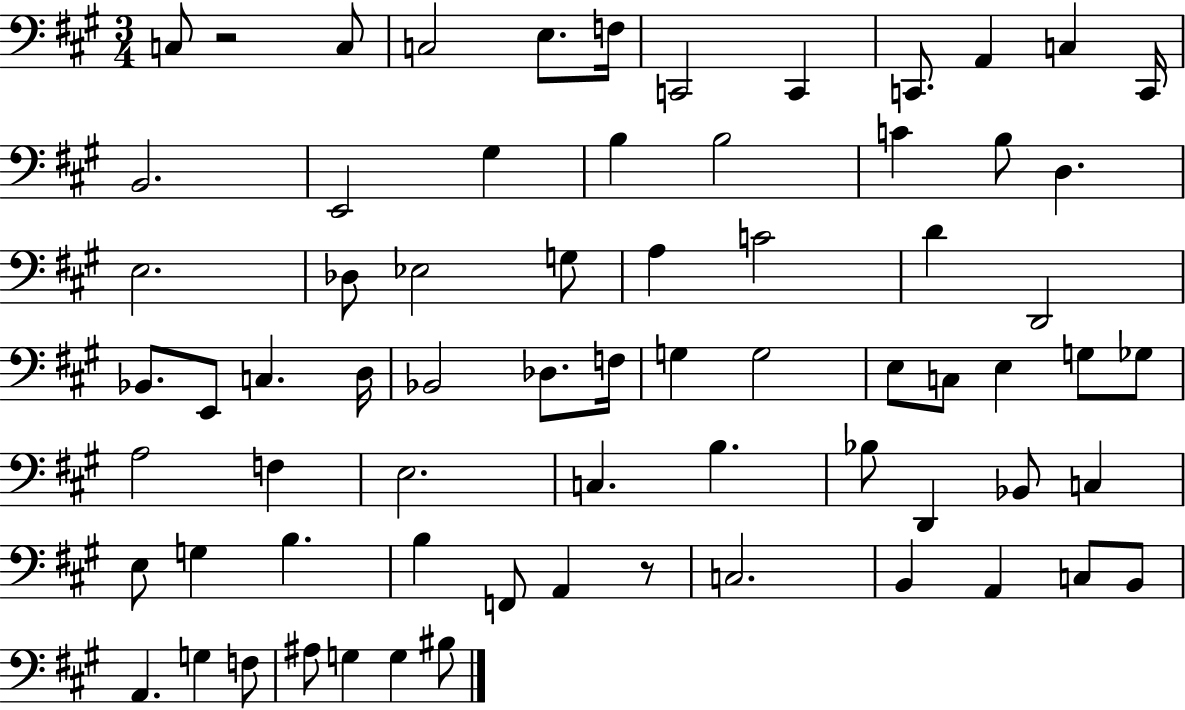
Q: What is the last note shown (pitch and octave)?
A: B#3